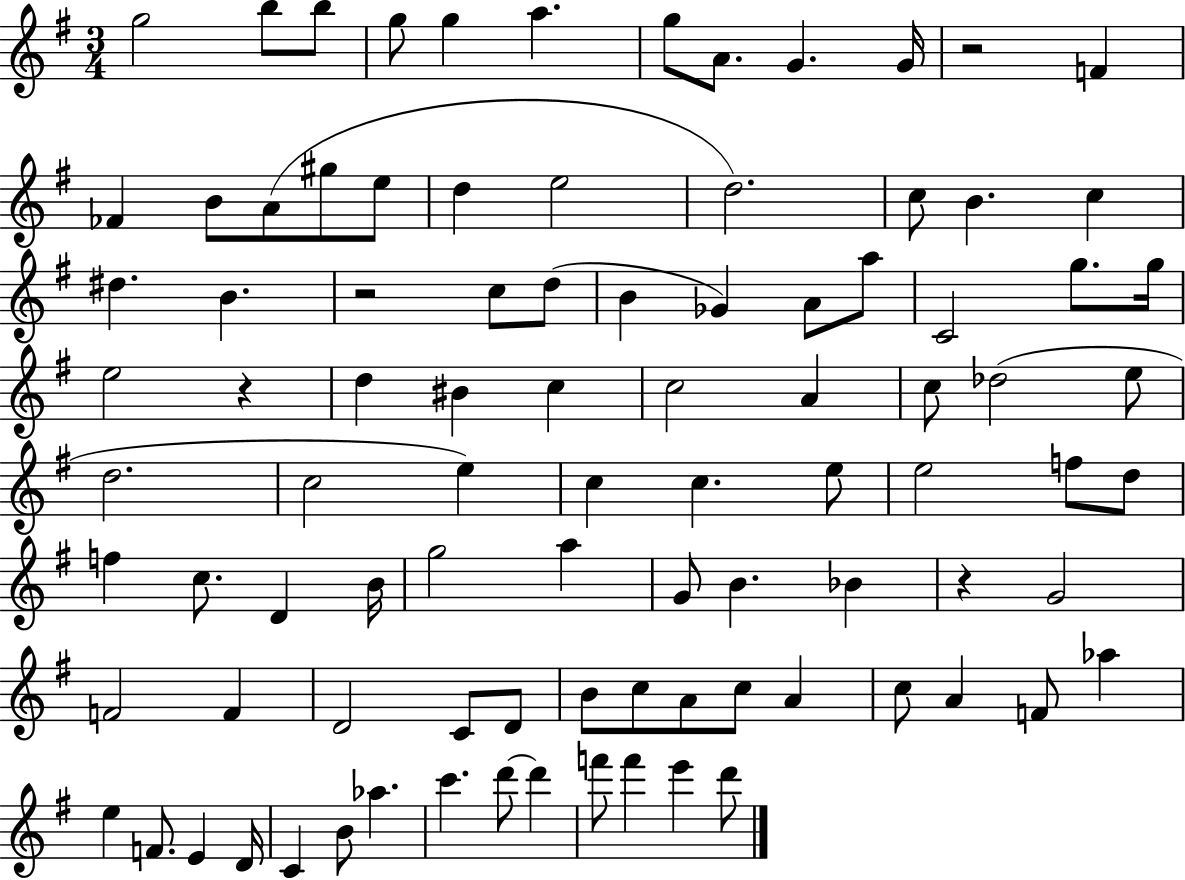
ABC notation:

X:1
T:
M:3/4
L:1/8
K:G
g4 b b | g g2 a3 | g A3/2 G3 G/2 | z4 =F2 |
_F2 B (A ^g e | d2 e4 | d6) | c B3 c2 |
^d3 B3 | z4 c (d | B2 _G2) A a | C4 g3/2 g/2 |
e4 z2 | d2 ^B2 c2 | c4 A2 | c (_d4 e |
d6 | c4 e2) | c2 c3 e | e4 =f d |
=f2 c3/2 D2 B/2 | g4 a2 | G B3 _B2 | z2 G4 |
=F4 =F2 | D4 C D | B c A c A2 | c A2 =F _a2 |
e2 =F3/2 E2 D/2 | C2 B _a3 | c'3 d'- d'2 | =f' =f'2 e'2 d' |]